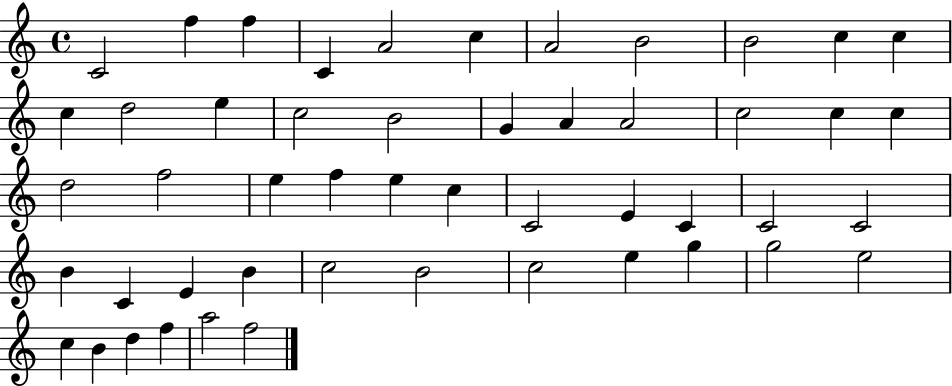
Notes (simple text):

C4/h F5/q F5/q C4/q A4/h C5/q A4/h B4/h B4/h C5/q C5/q C5/q D5/h E5/q C5/h B4/h G4/q A4/q A4/h C5/h C5/q C5/q D5/h F5/h E5/q F5/q E5/q C5/q C4/h E4/q C4/q C4/h C4/h B4/q C4/q E4/q B4/q C5/h B4/h C5/h E5/q G5/q G5/h E5/h C5/q B4/q D5/q F5/q A5/h F5/h